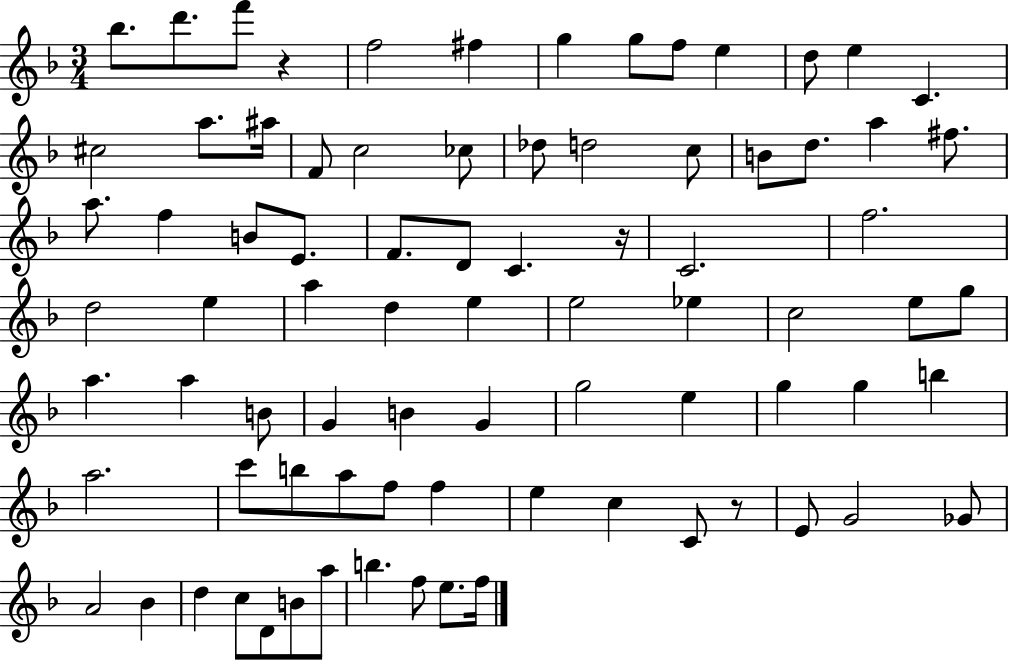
{
  \clef treble
  \numericTimeSignature
  \time 3/4
  \key f \major
  bes''8. d'''8. f'''8 r4 | f''2 fis''4 | g''4 g''8 f''8 e''4 | d''8 e''4 c'4. | \break cis''2 a''8. ais''16 | f'8 c''2 ces''8 | des''8 d''2 c''8 | b'8 d''8. a''4 fis''8. | \break a''8. f''4 b'8 e'8. | f'8. d'8 c'4. r16 | c'2. | f''2. | \break d''2 e''4 | a''4 d''4 e''4 | e''2 ees''4 | c''2 e''8 g''8 | \break a''4. a''4 b'8 | g'4 b'4 g'4 | g''2 e''4 | g''4 g''4 b''4 | \break a''2. | c'''8 b''8 a''8 f''8 f''4 | e''4 c''4 c'8 r8 | e'8 g'2 ges'8 | \break a'2 bes'4 | d''4 c''8 d'8 b'8 a''8 | b''4. f''8 e''8. f''16 | \bar "|."
}